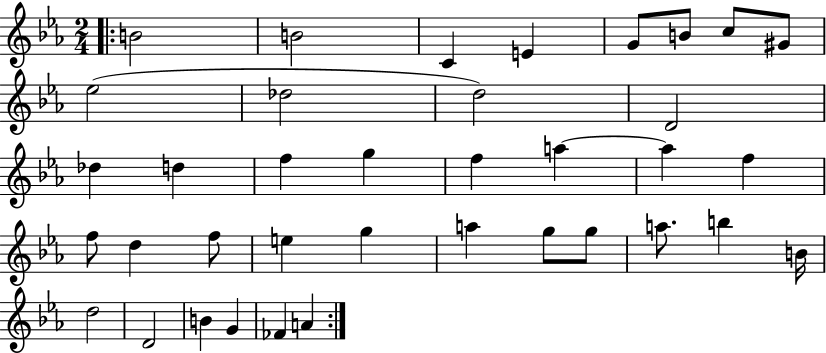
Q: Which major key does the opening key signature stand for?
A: Eb major